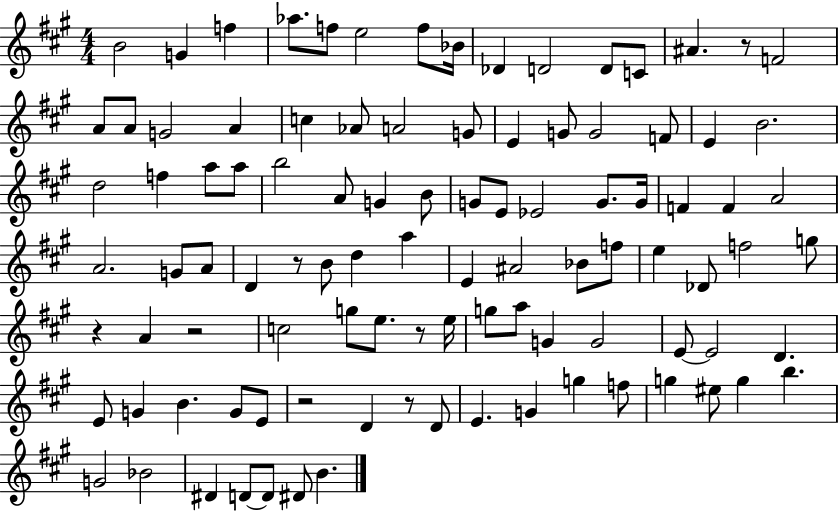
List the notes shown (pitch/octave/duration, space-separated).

B4/h G4/q F5/q Ab5/e. F5/e E5/h F5/e Bb4/s Db4/q D4/h D4/e C4/e A#4/q. R/e F4/h A4/e A4/e G4/h A4/q C5/q Ab4/e A4/h G4/e E4/q G4/e G4/h F4/e E4/q B4/h. D5/h F5/q A5/e A5/e B5/h A4/e G4/q B4/e G4/e E4/e Eb4/h G4/e. G4/s F4/q F4/q A4/h A4/h. G4/e A4/e D4/q R/e B4/e D5/q A5/q E4/q A#4/h Bb4/e F5/e E5/q Db4/e F5/h G5/e R/q A4/q R/h C5/h G5/e E5/e. R/e E5/s G5/e A5/e G4/q G4/h E4/e E4/h D4/q. E4/e G4/q B4/q. G4/e E4/e R/h D4/q R/e D4/e E4/q. G4/q G5/q F5/e G5/q E#5/e G5/q B5/q. G4/h Bb4/h D#4/q D4/e D4/e D#4/e B4/q.